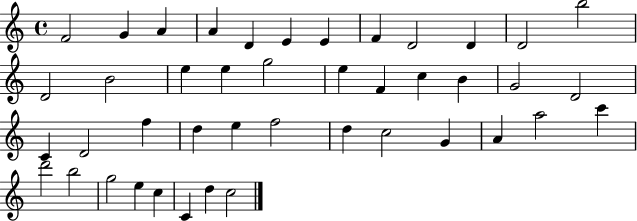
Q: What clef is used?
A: treble